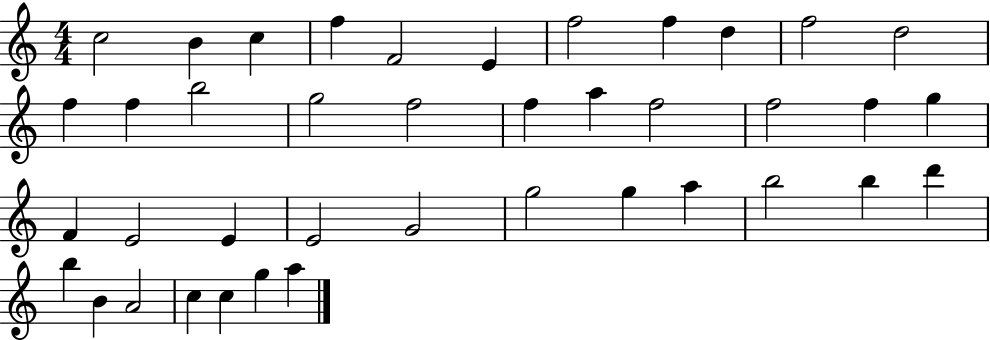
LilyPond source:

{
  \clef treble
  \numericTimeSignature
  \time 4/4
  \key c \major
  c''2 b'4 c''4 | f''4 f'2 e'4 | f''2 f''4 d''4 | f''2 d''2 | \break f''4 f''4 b''2 | g''2 f''2 | f''4 a''4 f''2 | f''2 f''4 g''4 | \break f'4 e'2 e'4 | e'2 g'2 | g''2 g''4 a''4 | b''2 b''4 d'''4 | \break b''4 b'4 a'2 | c''4 c''4 g''4 a''4 | \bar "|."
}